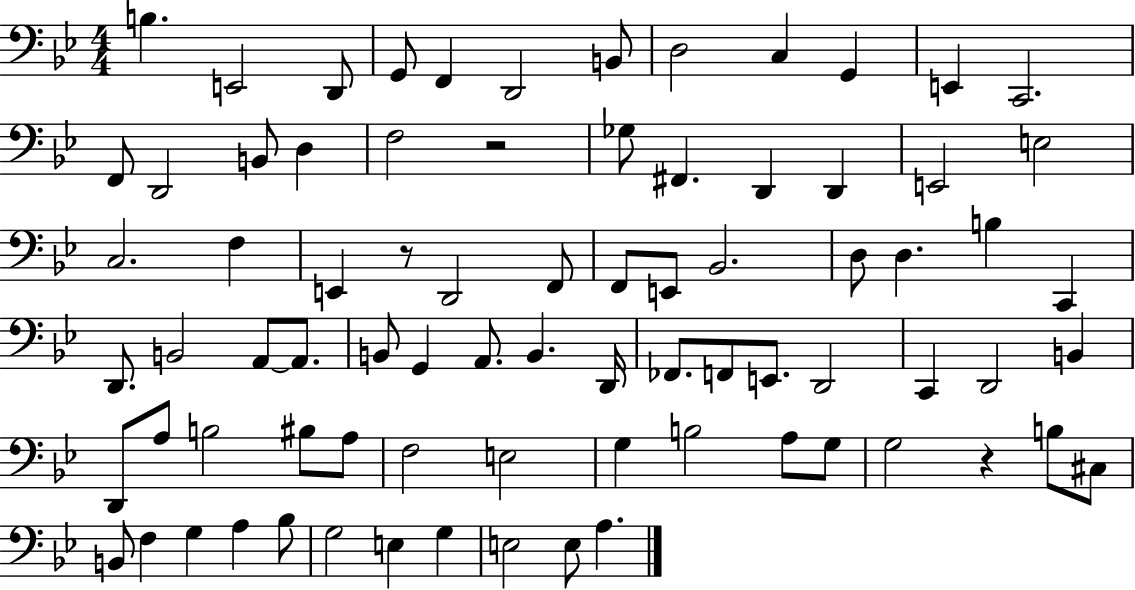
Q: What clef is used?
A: bass